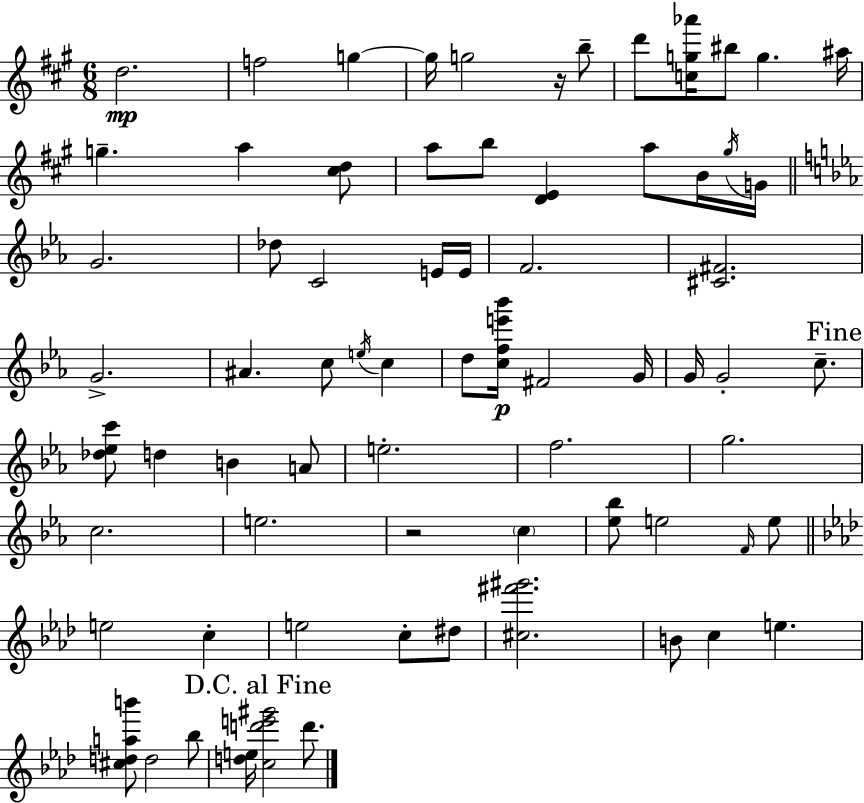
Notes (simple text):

D5/h. F5/h G5/q G5/s G5/h R/s B5/e D6/e [C5,G5,Ab6]/s B#5/e G5/q. A#5/s G5/q. A5/q [C#5,D5]/e A5/e B5/e [D4,E4]/q A5/e B4/s {G#5/s} G4/s G4/h. Db5/e C4/h E4/s E4/s F4/h. [C#4,F#4]/h. G4/h. A#4/q. C5/e {E5/s} C5/q D5/e [C5,F5,E6,Bb6]/s F#4/h G4/s G4/s G4/h C5/e. [Db5,Eb5,C6]/e D5/q B4/q A4/e E5/h. F5/h. G5/h. C5/h. E5/h. R/h C5/q [Eb5,Bb5]/e E5/h {F4/s} E5/e E5/h C5/q E5/h C5/e D#5/e [C#5,F#6,G#6]/h. B4/e C5/q E5/q. [C#5,D5,A5,B6]/e D5/h Bb5/e [D5,E5]/s [C5,D6,E6,G#6]/h D6/e.